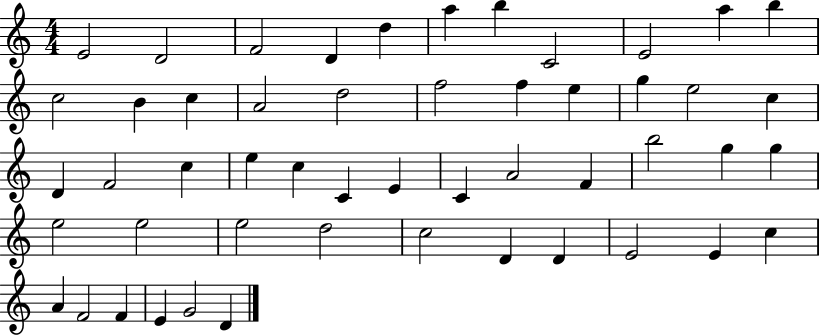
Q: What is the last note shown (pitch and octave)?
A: D4